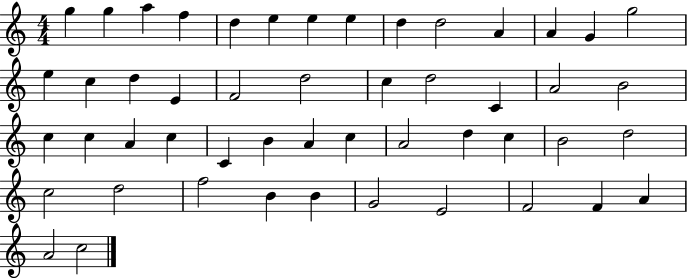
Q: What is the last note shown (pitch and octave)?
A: C5